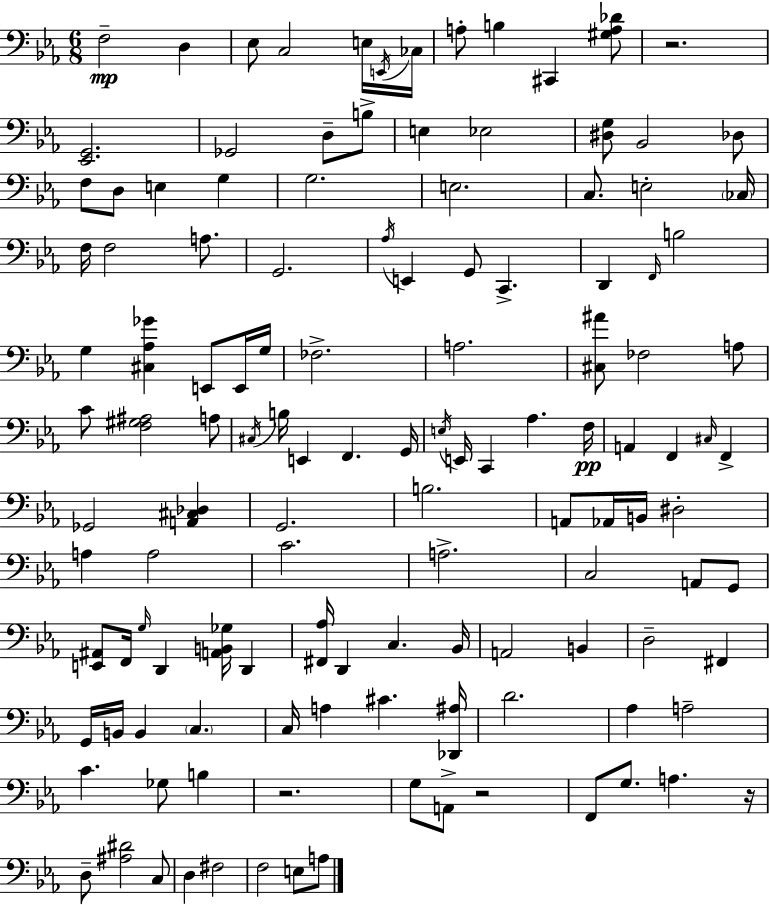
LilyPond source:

{
  \clef bass
  \numericTimeSignature
  \time 6/8
  \key c \minor
  f2--\mp d4 | ees8 c2 e16 \acciaccatura { e,16 } ces16 | a8-. b4 cis,4 <gis a des'>8 | r2. | \break <ees, g,>2. | ges,2 d8-- b8-> | e4 ees2 | <dis g>8 bes,2 des8 | \break f8 d8 e4 g4 | g2. | e2. | c8. e2-. \parenthesize ces16 | \break f16 f2 a8. | g,2. | \acciaccatura { aes16 } e,4 g,8 c,4.-> | d,4 \grace { f,16 } b2 | \break g4 <cis aes ges'>4 e,8 e,16 g16 | fes2.-> | a2. | <cis ais'>8 fes2 a8 | \break c'8 <f gis ais>2 a8 | \acciaccatura { cis16 } b16 e,4 f,4. g,16 | \acciaccatura { e16 } e,16 c,4 aes4. f16\pp | a,4 f,4 \grace { cis16 } f,4-> | \break ges,2 <a, cis des>4 | g,2. | b2. | a,8 aes,16 b,16 dis2-. | \break a4 a2 | c'2. | a2.-> | c2 a,8 g,8 | \break <e, ais,>8 f,16 \grace { g16 } d,4 <a, b, ges>16 d,4 | <fis, aes>16 d,4 c4. bes,16 | a,2 b,4 | d2-- fis,4 | \break g,16 b,16 b,4 \parenthesize c4. | c16 a4 cis'4. <des, ais>16 | d'2. | aes4 a2-- | \break c'4. ges8 b4 | r2. | g8 a,8-> r2 | f,8 g8. a4. r16 | \break d8-- <ais dis'>2 c8 | d4 fis2 | f2 e8 a8 | \bar "|."
}